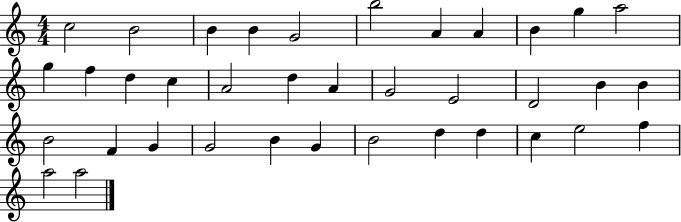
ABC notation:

X:1
T:
M:4/4
L:1/8
K:C
c4 B4 | B2 B2 G4 | b4 A2 A2 | B2 g2 a4 |
g2 f2 d2 c2 | A4 d2 A2 | G4 E4 | D4 B2 B2 |
B4 F2 G2 | G4 B2 G2 | B4 d2 d2 | c2 e4 f2 |
a4 a4 |]